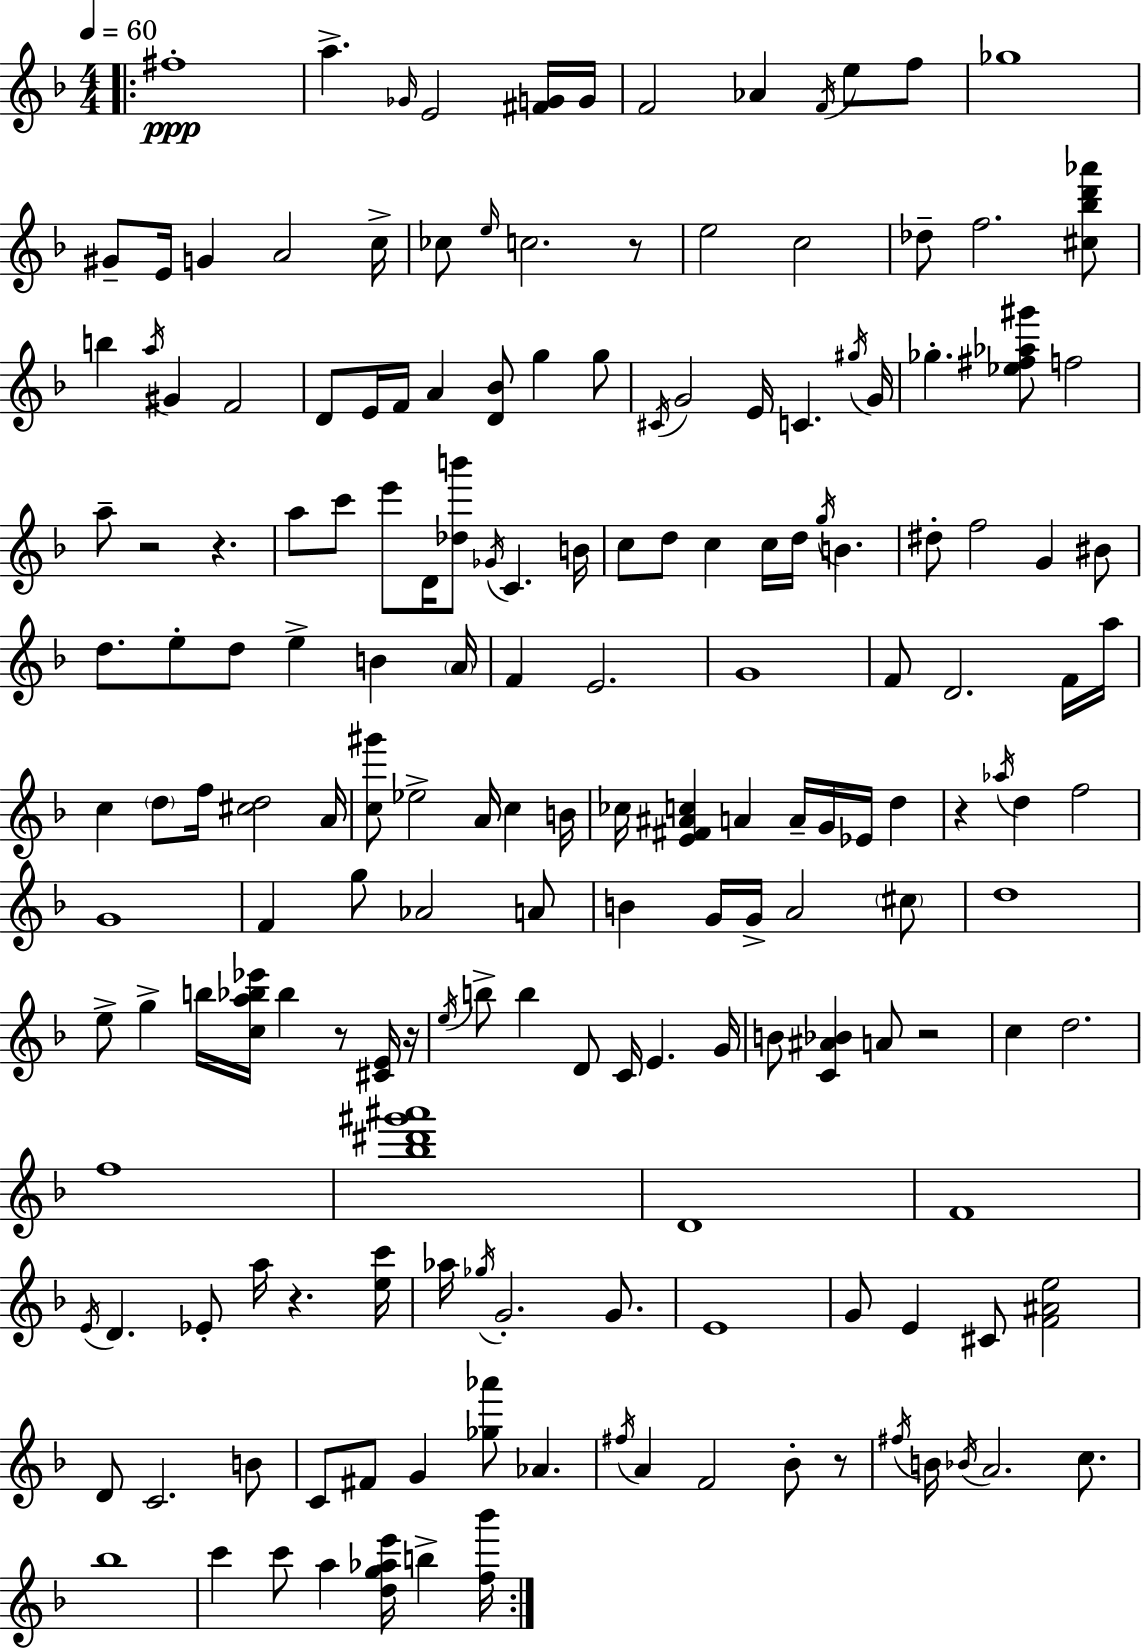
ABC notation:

X:1
T:
M:4/4
L:1/8
Q:1/4=60
K:Dm
|: !ppp!.^f8 | !accent!a3 {_G/2} E4 [^F=G]/2 =G/2 | F4 _A2 {/F/2} e f | _g8 |
!tenuto!^G E/2 =G2 A4 !accent!c/2 | _c {e/2} =c6 z | e4 c4 | !tenuto!_d f6 [^cb=d'_a'] |
=b2 {/a/2} ^G2 F4 | D E/2 F/2 A2 [DB] g2 g | {/^C/2} G4 E/2 =C3 {/^g/2} =G/2 | ._g3 [_e^f_a^g'] =f4 |
!tenuto!a z4 z3 | a c' e' D/2 [_d=b'] {/_G/2} C3 =B/2 | c d c2 c/2 d/2 {/g/2} =B3 | .^d f4 G2 ^B |
d3/2 .e d !accent!e2 =B2 A/2 | F2 E6 | G8 | F D6 F/2 a/2 |
c2 d f/2 [^cd]4 A/2 | [c^g'] !accent!_e4 A/2 c2 =B/2 | _c/2 [E^F^A=c]2 =A2 !tenuto!=A/2 G/2 _E/2 d2 | z2 {/_a/2} d2 f4 |
G8 | F2 g _A4 =A | =B2 G/2 !accent!G/2 A4 ^c | d8 |
!accent!e !accent!g2 =b/2 [ca_b_e']/2 _b2 z [^C=E]/2 z/2 | {/e/2} !accent!=b =b2 D C/2 E3 G/2 | =B [C^A_B]2 =A z4 | c2 d6 |
f8 | [b^d'^g'^a']8 | D8 | F8 |
{/E/2} D3 ._E a/2 z3 [=ec']/2 | _a/2 {/_g/2} .=G6 =G3/2 | E8 | G E2 ^C [F^Ae]4 |
D C6 =B | C ^F G2 [_g_a'] _A3 | {/^f/2} A2 =F4 .B z | {/^f/2} =B/2 {/_B/2} A6 c3/2 |
b8 | c'2 c' a2 [dg_ae']/2 !accent!=b2 [f_b']/2 :|